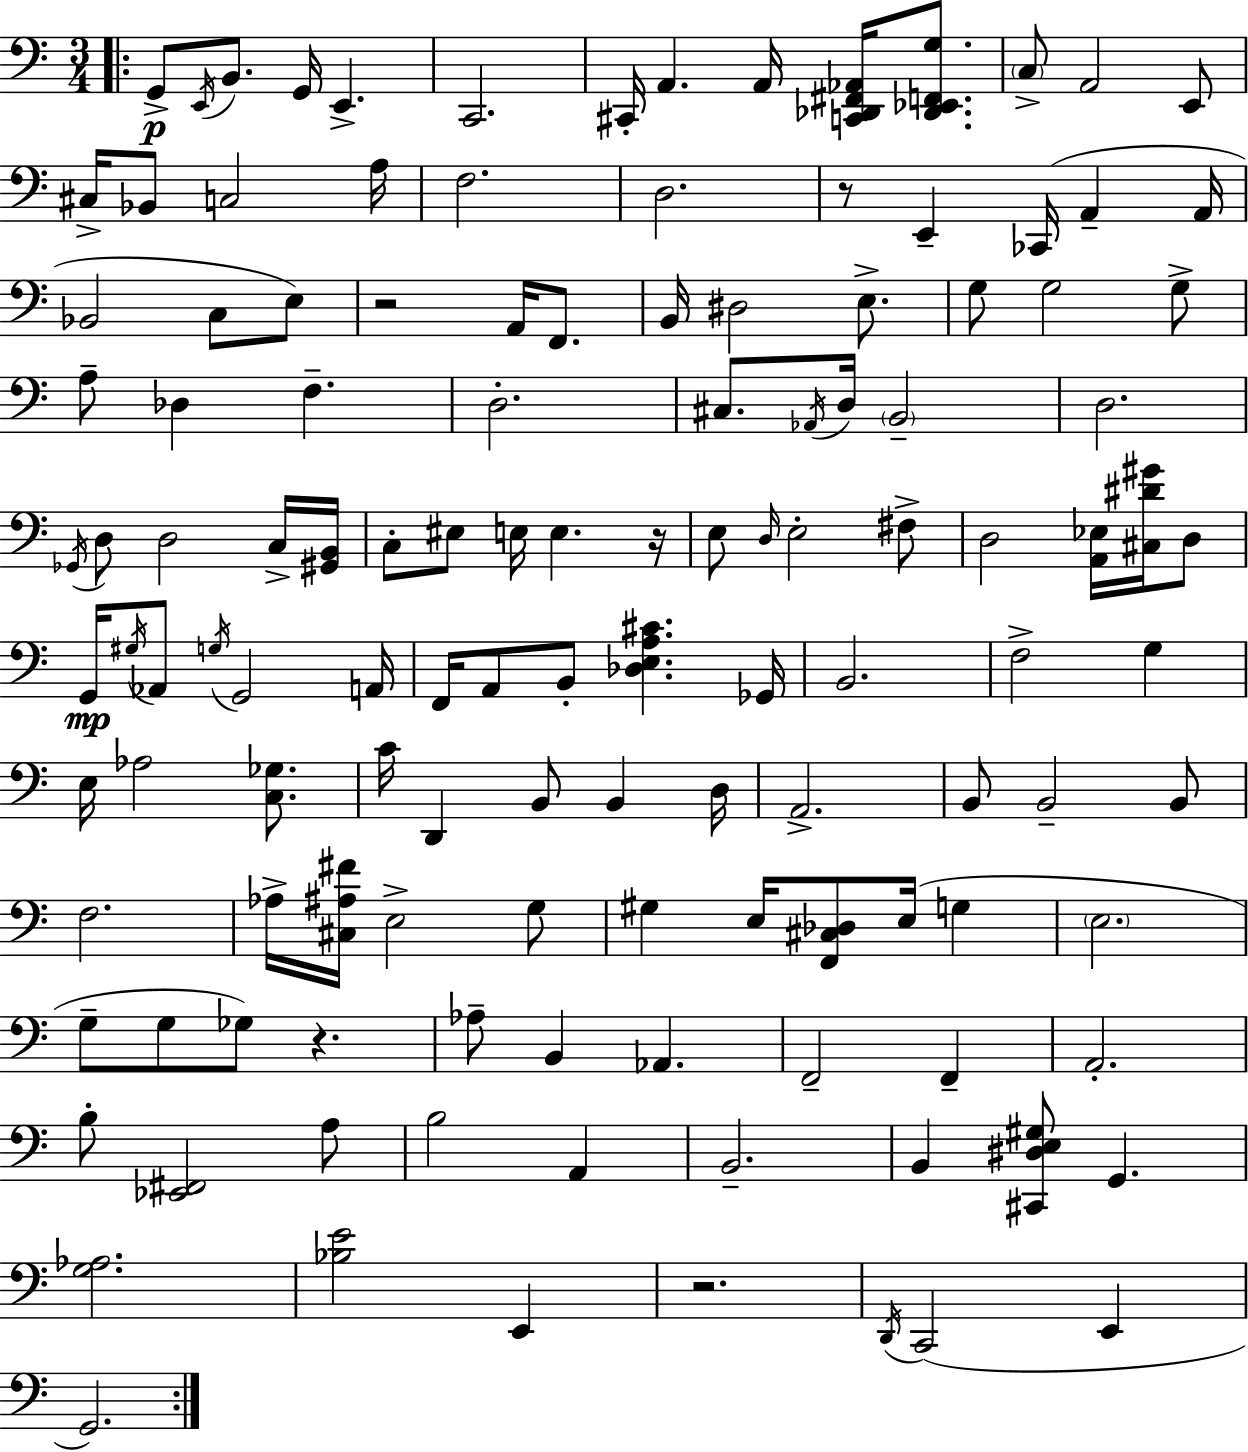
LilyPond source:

{
  \clef bass
  \numericTimeSignature
  \time 3/4
  \key a \minor
  \repeat volta 2 { \bar ".|:" g,8->\p \acciaccatura { e,16 } b,8. g,16 e,4.-> | c,2. | cis,16-. a,4. a,16 <c, des, fis, aes,>16 <des, ees, f, g>8. | \parenthesize c8-> a,2 e,8 | \break cis16-> bes,8 c2 a16 | f2. | d2. | r8 e,4-- ces,16( a,4-- a,16 | \break bes,2 c8 e8) | r2 a,16 f,8. | b,16 dis2 e8.-> | g8 g2 g8-> | \break a8-- des4 f4.-- | d2.-. | cis8. \acciaccatura { aes,16 } d16 \parenthesize b,2-- | d2. | \break \acciaccatura { ges,16 } d8 d2 c16-> <gis, b,>16 | c8-. eis8 e16 e4. r16 | e8 \grace { d16 } e2-. fis8-> | d2 <a, ees>16 <cis dis' gis'>16 d8 | \break g,16\mp \acciaccatura { gis16 } aes,8 \acciaccatura { g16 } g,2 a,16 | f,16 a,8 b,8-. <des e a cis'>4. ges,16 | b,2. | f2-> g4 | \break e16 aes2 <c ges>8. | c'16 d,4 b,8 b,4 d16 | a,2.-> | b,8 b,2-- b,8 | \break f2. | aes16-> <cis ais fis'>16 e2-> g8 | gis4 e16 <f, cis des>8 e16( g4 | \parenthesize e2. | \break g8-- g8 ges8) r4. | aes8-- b,4 aes,4. | f,2-- f,4-- | a,2.-. | \break b8-. <ees, fis,>2 a8 | b2 a,4 | b,2.-- | b,4 <cis, dis e gis>8 g,4. | \break <g aes>2. | <bes e'>2 e,4 | r2. | \acciaccatura { d,16 }( c,2 e,4 | \break g,2.) | }
}